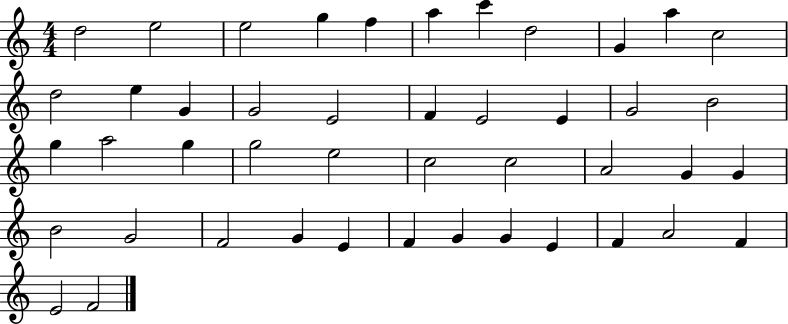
D5/h E5/h E5/h G5/q F5/q A5/q C6/q D5/h G4/q A5/q C5/h D5/h E5/q G4/q G4/h E4/h F4/q E4/h E4/q G4/h B4/h G5/q A5/h G5/q G5/h E5/h C5/h C5/h A4/h G4/q G4/q B4/h G4/h F4/h G4/q E4/q F4/q G4/q G4/q E4/q F4/q A4/h F4/q E4/h F4/h